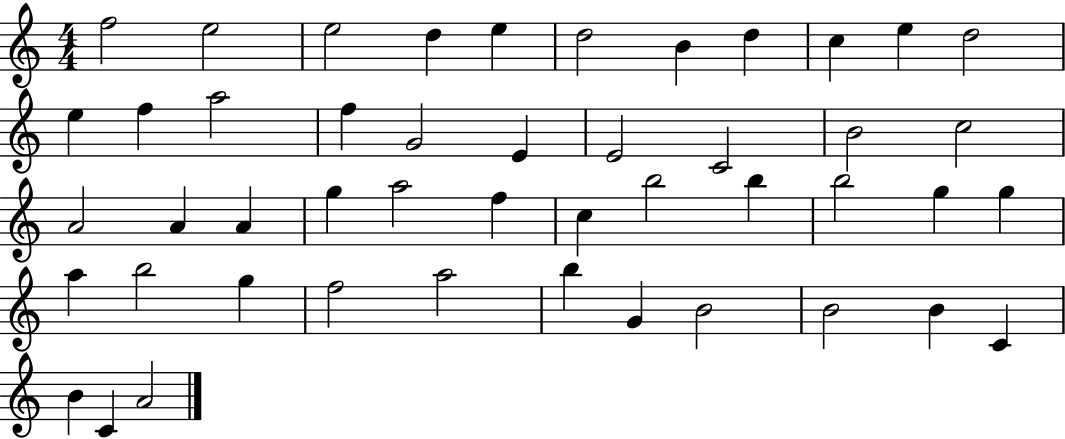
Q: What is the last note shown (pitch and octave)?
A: A4